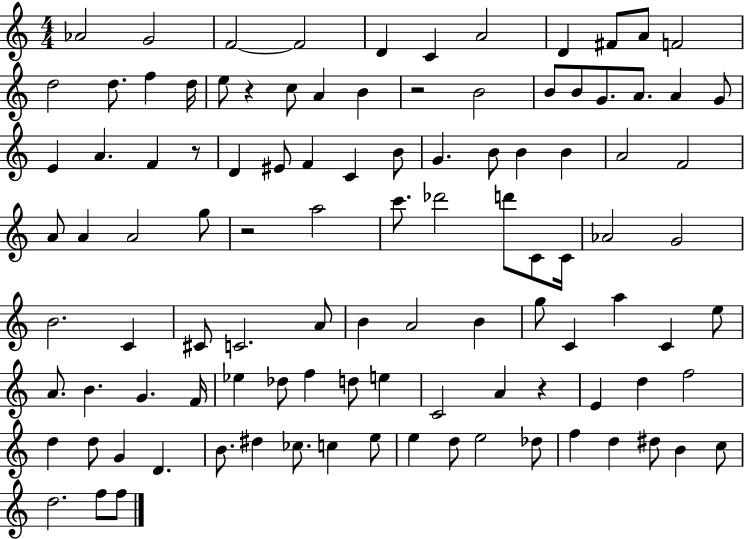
{
  \clef treble
  \numericTimeSignature
  \time 4/4
  \key c \major
  aes'2 g'2 | f'2~ f'2 | d'4 c'4 a'2 | d'4 fis'8 a'8 f'2 | \break d''2 d''8. f''4 d''16 | e''8 r4 c''8 a'4 b'4 | r2 b'2 | b'8 b'8 g'8. a'8. a'4 g'8 | \break e'4 a'4. f'4 r8 | d'4 eis'8 f'4 c'4 b'8 | g'4. b'8 b'4 b'4 | a'2 f'2 | \break a'8 a'4 a'2 g''8 | r2 a''2 | c'''8. des'''2 d'''8 c'8 c'16 | aes'2 g'2 | \break b'2. c'4 | cis'8 c'2. a'8 | b'4 a'2 b'4 | g''8 c'4 a''4 c'4 e''8 | \break a'8. b'4. g'4. f'16 | ees''4 des''8 f''4 d''8 e''4 | c'2 a'4 r4 | e'4 d''4 f''2 | \break d''4 d''8 g'4 d'4. | b'8. dis''4 ces''8. c''4 e''8 | e''4 d''8 e''2 des''8 | f''4 d''4 dis''8 b'4 c''8 | \break d''2. f''8 f''8 | \bar "|."
}